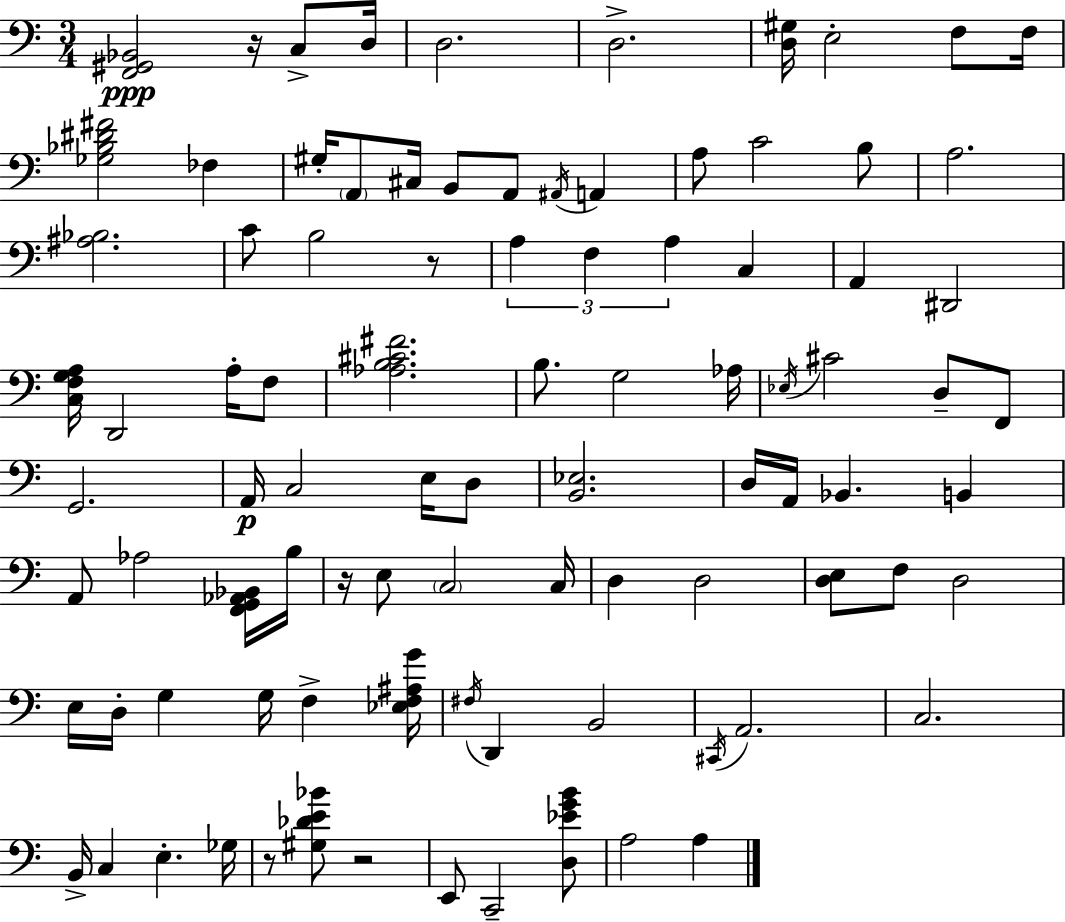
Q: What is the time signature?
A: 3/4